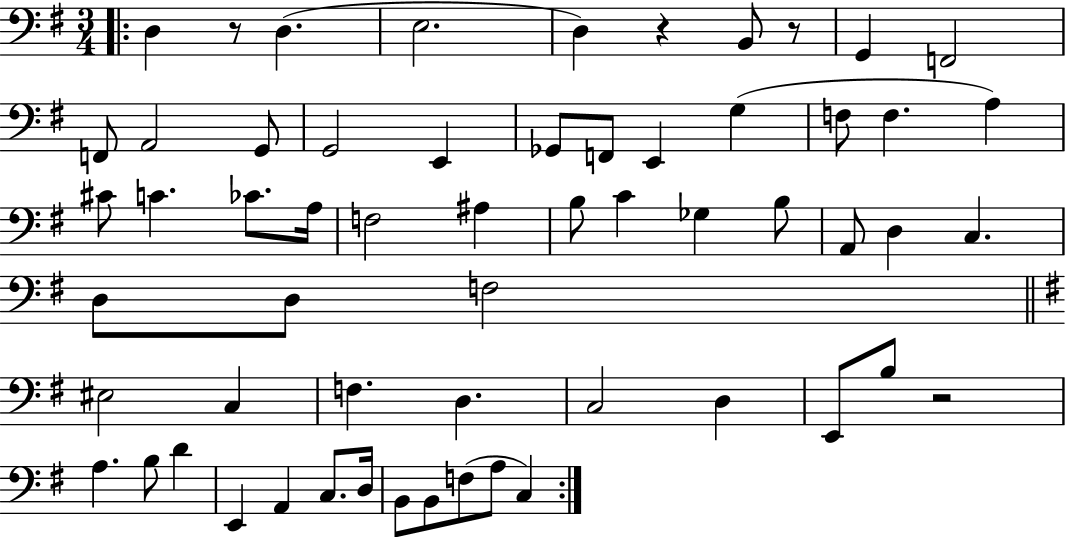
{
  \clef bass
  \numericTimeSignature
  \time 3/4
  \key g \major
  \repeat volta 2 { \bar ".|:" d4 r8 d4.( | e2. | d4) r4 b,8 r8 | g,4 f,2 | \break f,8 a,2 g,8 | g,2 e,4 | ges,8 f,8 e,4 g4( | f8 f4. a4) | \break cis'8 c'4. ces'8. a16 | f2 ais4 | b8 c'4 ges4 b8 | a,8 d4 c4. | \break d8 d8 f2 | \bar "||" \break \key e \minor eis2 c4 | f4. d4. | c2 d4 | e,8 b8 r2 | \break a4. b8 d'4 | e,4 a,4 c8. d16 | b,8 b,8 f8( a8 c4) | }
}